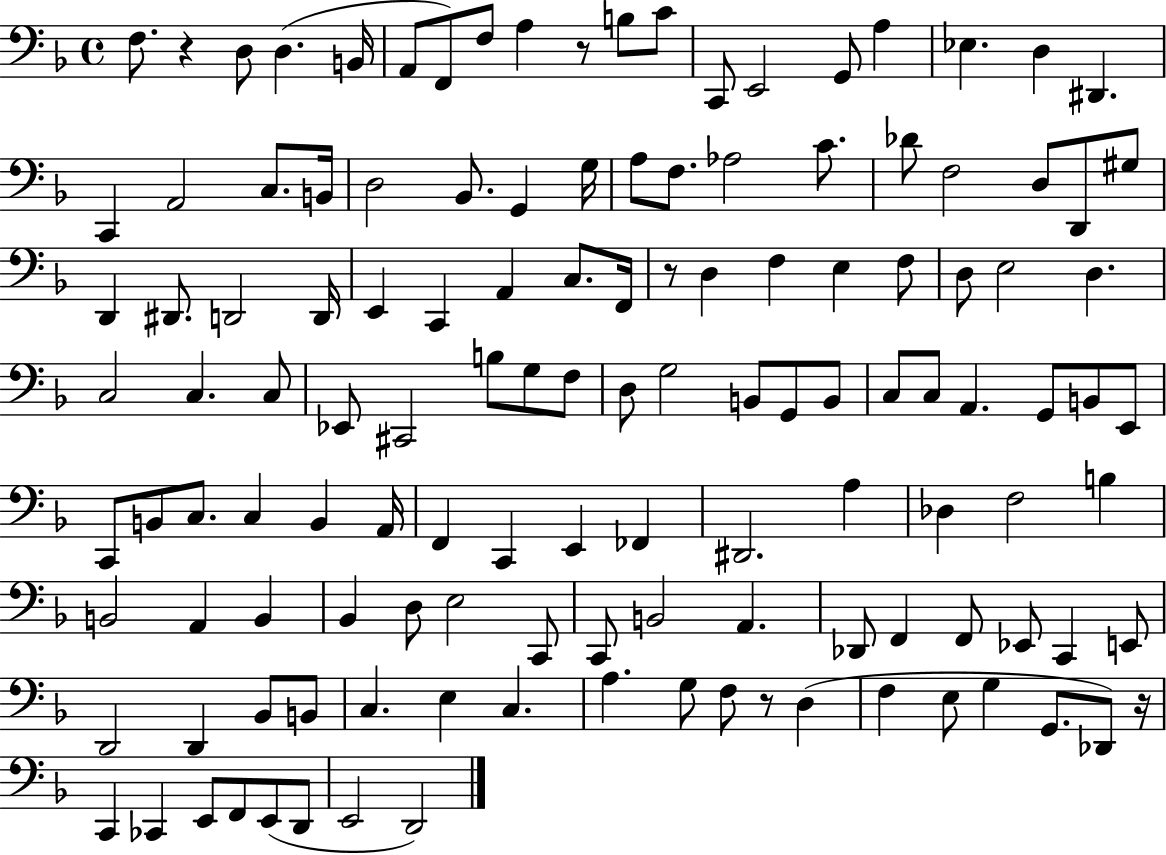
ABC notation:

X:1
T:
M:C
L:1/8
K:F clef=bass
F,3/2 z2 D, (D,3 =B,,/2 | A,, F,,) F, A,2 z =B, C | C,, E,,4 G,, A,2 | _E,3 D,2 ^D,,3 |
C,,2 A,,4 C,3/2 =B,,/2 | D,4 B,,3/2 G,,2 G,/2 | A, F,3/2 _A,4 C3/2 | _D F,4 =D, =D,, ^G, |
D,,2 ^D,,3/2 =D,,4 =D,,/2 | E,,2 C,,2 A,,2 C,3/2 F,,/2 | z D,2 F,2 E,2 F, | D, E,4 D,3 |
C,4 C,3 C, | _E,, ^C,,4 =B, G, F, | D, G,4 =B,, G,, =B,, | C, C, A,,3 G,, =B,, E,, |
C,, =B,, C,3/2 C,2 =B,,2 A,,/2 | F,,2 C,,2 E,,2 _F,,2 | ^D,,6 A,2 | _D,2 F,4 =B,2 |
=B,,4 A,,2 =B,,2 | B,,2 D, E,4 C,, | C,, =B,,4 A,,3 | _D,, F,,2 F,, _E,, C,,2 =E,, |
D,,4 D,,2 B,, =B,, | C,3 E,2 C,3 | A,3 G, F, z (D,2 | F,2 E, G,2 G,,3/2 _D,,) z/2 |
C,,2 _C,,2 E,, F,, (E,, D,, | E,,4 D,,4) |]